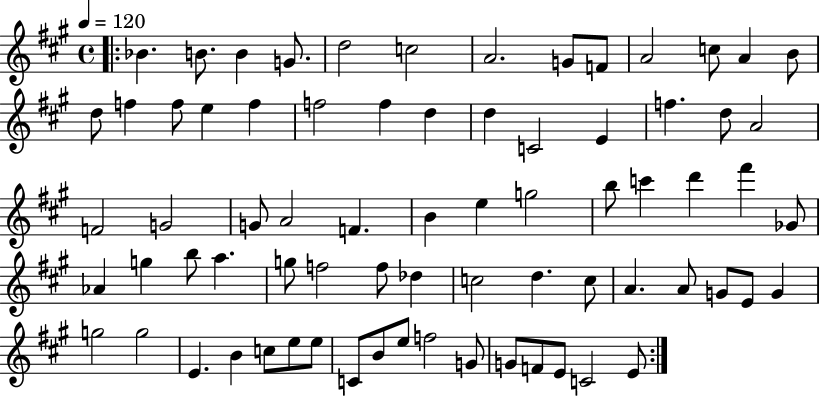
{
  \clef treble
  \time 4/4
  \defaultTimeSignature
  \key a \major
  \tempo 4 = 120
  \repeat volta 2 { \bar ".|:" bes'4. b'8. b'4 g'8. | d''2 c''2 | a'2. g'8 f'8 | a'2 c''8 a'4 b'8 | \break d''8 f''4 f''8 e''4 f''4 | f''2 f''4 d''4 | d''4 c'2 e'4 | f''4. d''8 a'2 | \break f'2 g'2 | g'8 a'2 f'4. | b'4 e''4 g''2 | b''8 c'''4 d'''4 fis'''4 ges'8 | \break aes'4 g''4 b''8 a''4. | g''8 f''2 f''8 des''4 | c''2 d''4. c''8 | a'4. a'8 g'8 e'8 g'4 | \break g''2 g''2 | e'4. b'4 c''8 e''8 e''8 | c'8 b'8 e''8 f''2 g'8 | g'8 f'8 e'8 c'2 e'8 | \break }
}